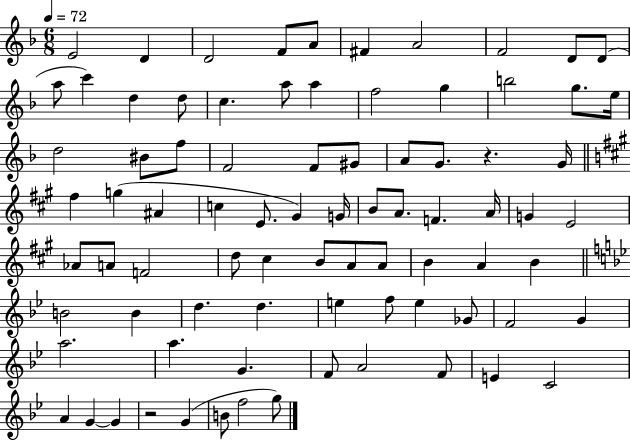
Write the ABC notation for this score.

X:1
T:
M:6/8
L:1/8
Q:1/4=72
K:F
E4 D2 | D4 F A | ^F2 A4 | F4 D (D |
a c'2) d2 d | c3 a a2 | f4 g2 | =b4 g3/2 e/2 |
d4 ^B f | F4 F ^G | A G3/2 z3 G/2 ||
K:A
f2 (=g2 ^A2 | =c2 E3/2 G2) =G/2 | B A3/2 =F3 A/2 | =G2 E4 |
_A =A =F4 | d c2 B A A | B2 A2 B2 ||
K:Bb
=B4 =B2 | d3 d3 | =e2 f =e2 _G | F4 G2 |
a6 | a3 G3 | F A4 F | =E2 C4 |
A2 G2- G2 | z4 (G2 | =B f4 g) |]